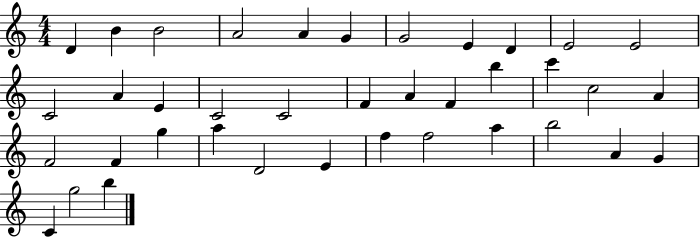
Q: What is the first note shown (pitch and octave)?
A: D4